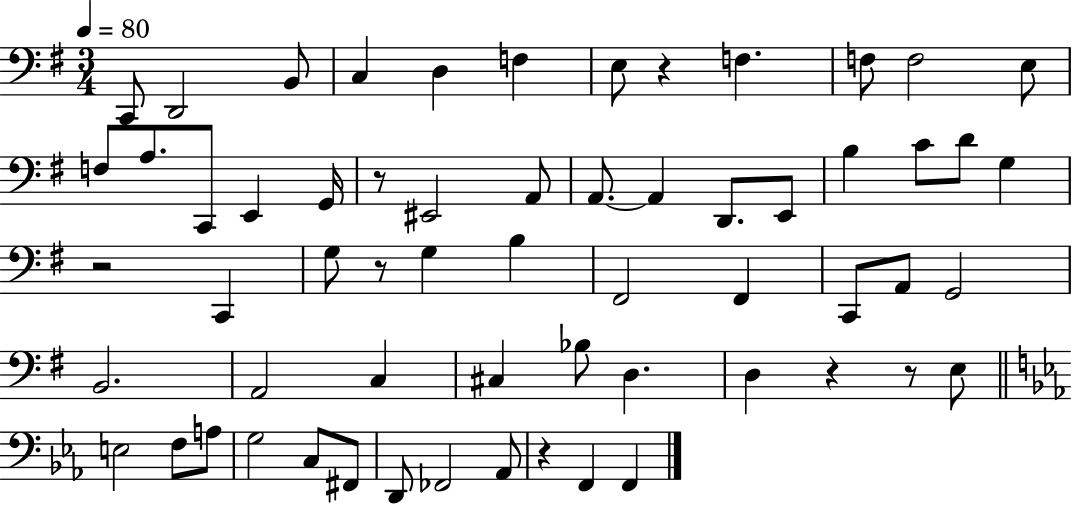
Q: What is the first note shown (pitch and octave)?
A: C2